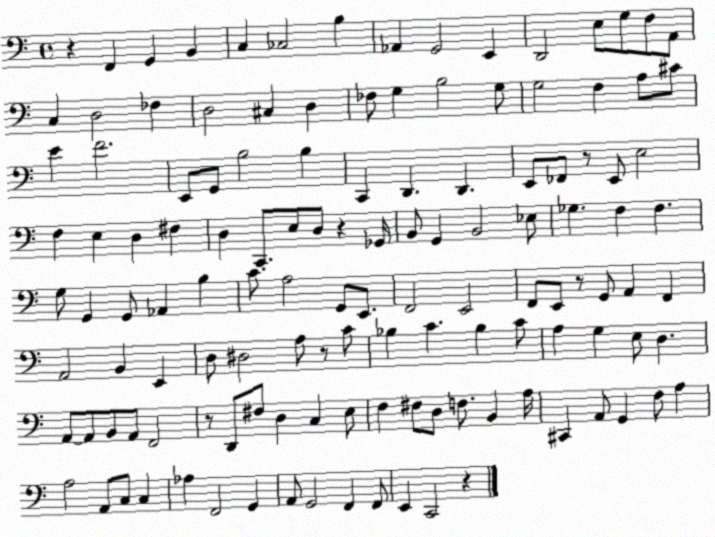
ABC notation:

X:1
T:
M:C
L:1/8
K:C clef=bass
z2 F,,2 G,,2 B,,2 | C,2 _C,4 B,2 | _A,,2 G,,4 E,,2 | D,,4 E, G, F, A,, |
C,2 D,4 _F,2 | D,4 ^C,2 D,2 | _F, G,2 B,4 G, | G,4 F,2 A, ^C |
E2 F6 | E,, G,, B,4 B,2 | C,,2 D,,3 D,,3 | E,, _F,, z E,, E,4 |
F,2 E,2 D,2 ^F,2 | D,2 C,,3/2 E, D, z2 _G,,/2 | B,, G,,2 B,,4 _E, | _G,3 F,2 F,3 |
G, G,,2 G,, _A,,2 B,2 | C3/2 A,4 G,, E,,3/2 | F,,4 E,,4 | F,, E,, z G,, A,,2 F,,2 |
A,,4 B,,2 E,,2 | D, ^D,4 A, z C | _B,2 C3 _B,2 C | A,2 G,2 E, D,3 |
A,,- A,, B,, A,, F,,4 | z D,, ^F, D,2 C,2 E, | F,2 ^F, D, =F,3/2 B,,2 A,/2 | ^C,,2 A,, G,,2 F, A,2 |
A,4 A,, C, C,2 | _A,2 F,,4 G,,2 | A,, G,,4 F,,2 F,, | E,,2 C,,4 z2 |]